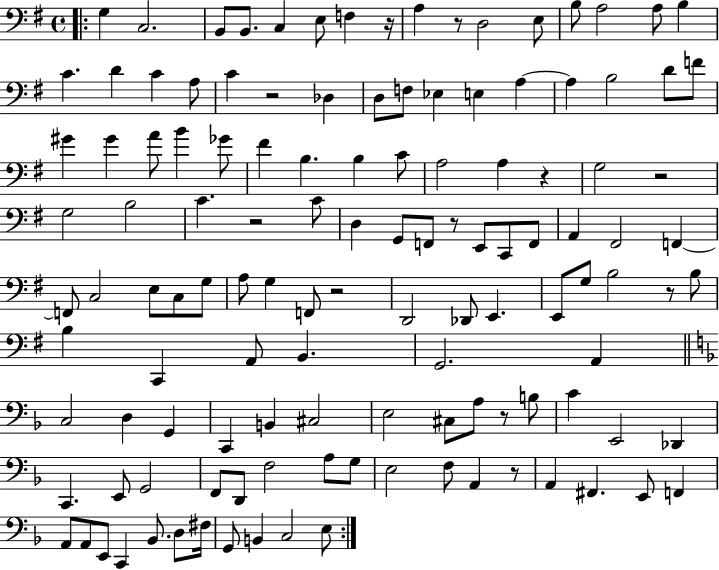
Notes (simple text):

G3/q C3/h. B2/e B2/e. C3/q E3/e F3/q R/s A3/q R/e D3/h E3/e B3/e A3/h A3/e B3/q C4/q. D4/q C4/q A3/e C4/q R/h Db3/q D3/e F3/e Eb3/q E3/q A3/q A3/q B3/h D4/e F4/e G#4/q G#4/q A4/e B4/q Gb4/e F#4/q B3/q. B3/q C4/e A3/h A3/q R/q G3/h R/h G3/h B3/h C4/q. R/h C4/e D3/q G2/e F2/e R/e E2/e C2/e F2/e A2/q F#2/h F2/q F2/e C3/h E3/e C3/e G3/e A3/e G3/q F2/e R/h D2/h Db2/e E2/q. E2/e G3/e B3/h R/e B3/e B3/q C2/q A2/e B2/q. G2/h. A2/q C3/h D3/q G2/q C2/q B2/q C#3/h E3/h C#3/e A3/e R/e B3/e C4/q E2/h Db2/q C2/q. E2/e G2/h F2/e D2/e F3/h A3/e G3/e E3/h F3/e A2/q R/e A2/q F#2/q. E2/e F2/q A2/e A2/e E2/e C2/q Bb2/e. D3/e F#3/s G2/e B2/q C3/h E3/e